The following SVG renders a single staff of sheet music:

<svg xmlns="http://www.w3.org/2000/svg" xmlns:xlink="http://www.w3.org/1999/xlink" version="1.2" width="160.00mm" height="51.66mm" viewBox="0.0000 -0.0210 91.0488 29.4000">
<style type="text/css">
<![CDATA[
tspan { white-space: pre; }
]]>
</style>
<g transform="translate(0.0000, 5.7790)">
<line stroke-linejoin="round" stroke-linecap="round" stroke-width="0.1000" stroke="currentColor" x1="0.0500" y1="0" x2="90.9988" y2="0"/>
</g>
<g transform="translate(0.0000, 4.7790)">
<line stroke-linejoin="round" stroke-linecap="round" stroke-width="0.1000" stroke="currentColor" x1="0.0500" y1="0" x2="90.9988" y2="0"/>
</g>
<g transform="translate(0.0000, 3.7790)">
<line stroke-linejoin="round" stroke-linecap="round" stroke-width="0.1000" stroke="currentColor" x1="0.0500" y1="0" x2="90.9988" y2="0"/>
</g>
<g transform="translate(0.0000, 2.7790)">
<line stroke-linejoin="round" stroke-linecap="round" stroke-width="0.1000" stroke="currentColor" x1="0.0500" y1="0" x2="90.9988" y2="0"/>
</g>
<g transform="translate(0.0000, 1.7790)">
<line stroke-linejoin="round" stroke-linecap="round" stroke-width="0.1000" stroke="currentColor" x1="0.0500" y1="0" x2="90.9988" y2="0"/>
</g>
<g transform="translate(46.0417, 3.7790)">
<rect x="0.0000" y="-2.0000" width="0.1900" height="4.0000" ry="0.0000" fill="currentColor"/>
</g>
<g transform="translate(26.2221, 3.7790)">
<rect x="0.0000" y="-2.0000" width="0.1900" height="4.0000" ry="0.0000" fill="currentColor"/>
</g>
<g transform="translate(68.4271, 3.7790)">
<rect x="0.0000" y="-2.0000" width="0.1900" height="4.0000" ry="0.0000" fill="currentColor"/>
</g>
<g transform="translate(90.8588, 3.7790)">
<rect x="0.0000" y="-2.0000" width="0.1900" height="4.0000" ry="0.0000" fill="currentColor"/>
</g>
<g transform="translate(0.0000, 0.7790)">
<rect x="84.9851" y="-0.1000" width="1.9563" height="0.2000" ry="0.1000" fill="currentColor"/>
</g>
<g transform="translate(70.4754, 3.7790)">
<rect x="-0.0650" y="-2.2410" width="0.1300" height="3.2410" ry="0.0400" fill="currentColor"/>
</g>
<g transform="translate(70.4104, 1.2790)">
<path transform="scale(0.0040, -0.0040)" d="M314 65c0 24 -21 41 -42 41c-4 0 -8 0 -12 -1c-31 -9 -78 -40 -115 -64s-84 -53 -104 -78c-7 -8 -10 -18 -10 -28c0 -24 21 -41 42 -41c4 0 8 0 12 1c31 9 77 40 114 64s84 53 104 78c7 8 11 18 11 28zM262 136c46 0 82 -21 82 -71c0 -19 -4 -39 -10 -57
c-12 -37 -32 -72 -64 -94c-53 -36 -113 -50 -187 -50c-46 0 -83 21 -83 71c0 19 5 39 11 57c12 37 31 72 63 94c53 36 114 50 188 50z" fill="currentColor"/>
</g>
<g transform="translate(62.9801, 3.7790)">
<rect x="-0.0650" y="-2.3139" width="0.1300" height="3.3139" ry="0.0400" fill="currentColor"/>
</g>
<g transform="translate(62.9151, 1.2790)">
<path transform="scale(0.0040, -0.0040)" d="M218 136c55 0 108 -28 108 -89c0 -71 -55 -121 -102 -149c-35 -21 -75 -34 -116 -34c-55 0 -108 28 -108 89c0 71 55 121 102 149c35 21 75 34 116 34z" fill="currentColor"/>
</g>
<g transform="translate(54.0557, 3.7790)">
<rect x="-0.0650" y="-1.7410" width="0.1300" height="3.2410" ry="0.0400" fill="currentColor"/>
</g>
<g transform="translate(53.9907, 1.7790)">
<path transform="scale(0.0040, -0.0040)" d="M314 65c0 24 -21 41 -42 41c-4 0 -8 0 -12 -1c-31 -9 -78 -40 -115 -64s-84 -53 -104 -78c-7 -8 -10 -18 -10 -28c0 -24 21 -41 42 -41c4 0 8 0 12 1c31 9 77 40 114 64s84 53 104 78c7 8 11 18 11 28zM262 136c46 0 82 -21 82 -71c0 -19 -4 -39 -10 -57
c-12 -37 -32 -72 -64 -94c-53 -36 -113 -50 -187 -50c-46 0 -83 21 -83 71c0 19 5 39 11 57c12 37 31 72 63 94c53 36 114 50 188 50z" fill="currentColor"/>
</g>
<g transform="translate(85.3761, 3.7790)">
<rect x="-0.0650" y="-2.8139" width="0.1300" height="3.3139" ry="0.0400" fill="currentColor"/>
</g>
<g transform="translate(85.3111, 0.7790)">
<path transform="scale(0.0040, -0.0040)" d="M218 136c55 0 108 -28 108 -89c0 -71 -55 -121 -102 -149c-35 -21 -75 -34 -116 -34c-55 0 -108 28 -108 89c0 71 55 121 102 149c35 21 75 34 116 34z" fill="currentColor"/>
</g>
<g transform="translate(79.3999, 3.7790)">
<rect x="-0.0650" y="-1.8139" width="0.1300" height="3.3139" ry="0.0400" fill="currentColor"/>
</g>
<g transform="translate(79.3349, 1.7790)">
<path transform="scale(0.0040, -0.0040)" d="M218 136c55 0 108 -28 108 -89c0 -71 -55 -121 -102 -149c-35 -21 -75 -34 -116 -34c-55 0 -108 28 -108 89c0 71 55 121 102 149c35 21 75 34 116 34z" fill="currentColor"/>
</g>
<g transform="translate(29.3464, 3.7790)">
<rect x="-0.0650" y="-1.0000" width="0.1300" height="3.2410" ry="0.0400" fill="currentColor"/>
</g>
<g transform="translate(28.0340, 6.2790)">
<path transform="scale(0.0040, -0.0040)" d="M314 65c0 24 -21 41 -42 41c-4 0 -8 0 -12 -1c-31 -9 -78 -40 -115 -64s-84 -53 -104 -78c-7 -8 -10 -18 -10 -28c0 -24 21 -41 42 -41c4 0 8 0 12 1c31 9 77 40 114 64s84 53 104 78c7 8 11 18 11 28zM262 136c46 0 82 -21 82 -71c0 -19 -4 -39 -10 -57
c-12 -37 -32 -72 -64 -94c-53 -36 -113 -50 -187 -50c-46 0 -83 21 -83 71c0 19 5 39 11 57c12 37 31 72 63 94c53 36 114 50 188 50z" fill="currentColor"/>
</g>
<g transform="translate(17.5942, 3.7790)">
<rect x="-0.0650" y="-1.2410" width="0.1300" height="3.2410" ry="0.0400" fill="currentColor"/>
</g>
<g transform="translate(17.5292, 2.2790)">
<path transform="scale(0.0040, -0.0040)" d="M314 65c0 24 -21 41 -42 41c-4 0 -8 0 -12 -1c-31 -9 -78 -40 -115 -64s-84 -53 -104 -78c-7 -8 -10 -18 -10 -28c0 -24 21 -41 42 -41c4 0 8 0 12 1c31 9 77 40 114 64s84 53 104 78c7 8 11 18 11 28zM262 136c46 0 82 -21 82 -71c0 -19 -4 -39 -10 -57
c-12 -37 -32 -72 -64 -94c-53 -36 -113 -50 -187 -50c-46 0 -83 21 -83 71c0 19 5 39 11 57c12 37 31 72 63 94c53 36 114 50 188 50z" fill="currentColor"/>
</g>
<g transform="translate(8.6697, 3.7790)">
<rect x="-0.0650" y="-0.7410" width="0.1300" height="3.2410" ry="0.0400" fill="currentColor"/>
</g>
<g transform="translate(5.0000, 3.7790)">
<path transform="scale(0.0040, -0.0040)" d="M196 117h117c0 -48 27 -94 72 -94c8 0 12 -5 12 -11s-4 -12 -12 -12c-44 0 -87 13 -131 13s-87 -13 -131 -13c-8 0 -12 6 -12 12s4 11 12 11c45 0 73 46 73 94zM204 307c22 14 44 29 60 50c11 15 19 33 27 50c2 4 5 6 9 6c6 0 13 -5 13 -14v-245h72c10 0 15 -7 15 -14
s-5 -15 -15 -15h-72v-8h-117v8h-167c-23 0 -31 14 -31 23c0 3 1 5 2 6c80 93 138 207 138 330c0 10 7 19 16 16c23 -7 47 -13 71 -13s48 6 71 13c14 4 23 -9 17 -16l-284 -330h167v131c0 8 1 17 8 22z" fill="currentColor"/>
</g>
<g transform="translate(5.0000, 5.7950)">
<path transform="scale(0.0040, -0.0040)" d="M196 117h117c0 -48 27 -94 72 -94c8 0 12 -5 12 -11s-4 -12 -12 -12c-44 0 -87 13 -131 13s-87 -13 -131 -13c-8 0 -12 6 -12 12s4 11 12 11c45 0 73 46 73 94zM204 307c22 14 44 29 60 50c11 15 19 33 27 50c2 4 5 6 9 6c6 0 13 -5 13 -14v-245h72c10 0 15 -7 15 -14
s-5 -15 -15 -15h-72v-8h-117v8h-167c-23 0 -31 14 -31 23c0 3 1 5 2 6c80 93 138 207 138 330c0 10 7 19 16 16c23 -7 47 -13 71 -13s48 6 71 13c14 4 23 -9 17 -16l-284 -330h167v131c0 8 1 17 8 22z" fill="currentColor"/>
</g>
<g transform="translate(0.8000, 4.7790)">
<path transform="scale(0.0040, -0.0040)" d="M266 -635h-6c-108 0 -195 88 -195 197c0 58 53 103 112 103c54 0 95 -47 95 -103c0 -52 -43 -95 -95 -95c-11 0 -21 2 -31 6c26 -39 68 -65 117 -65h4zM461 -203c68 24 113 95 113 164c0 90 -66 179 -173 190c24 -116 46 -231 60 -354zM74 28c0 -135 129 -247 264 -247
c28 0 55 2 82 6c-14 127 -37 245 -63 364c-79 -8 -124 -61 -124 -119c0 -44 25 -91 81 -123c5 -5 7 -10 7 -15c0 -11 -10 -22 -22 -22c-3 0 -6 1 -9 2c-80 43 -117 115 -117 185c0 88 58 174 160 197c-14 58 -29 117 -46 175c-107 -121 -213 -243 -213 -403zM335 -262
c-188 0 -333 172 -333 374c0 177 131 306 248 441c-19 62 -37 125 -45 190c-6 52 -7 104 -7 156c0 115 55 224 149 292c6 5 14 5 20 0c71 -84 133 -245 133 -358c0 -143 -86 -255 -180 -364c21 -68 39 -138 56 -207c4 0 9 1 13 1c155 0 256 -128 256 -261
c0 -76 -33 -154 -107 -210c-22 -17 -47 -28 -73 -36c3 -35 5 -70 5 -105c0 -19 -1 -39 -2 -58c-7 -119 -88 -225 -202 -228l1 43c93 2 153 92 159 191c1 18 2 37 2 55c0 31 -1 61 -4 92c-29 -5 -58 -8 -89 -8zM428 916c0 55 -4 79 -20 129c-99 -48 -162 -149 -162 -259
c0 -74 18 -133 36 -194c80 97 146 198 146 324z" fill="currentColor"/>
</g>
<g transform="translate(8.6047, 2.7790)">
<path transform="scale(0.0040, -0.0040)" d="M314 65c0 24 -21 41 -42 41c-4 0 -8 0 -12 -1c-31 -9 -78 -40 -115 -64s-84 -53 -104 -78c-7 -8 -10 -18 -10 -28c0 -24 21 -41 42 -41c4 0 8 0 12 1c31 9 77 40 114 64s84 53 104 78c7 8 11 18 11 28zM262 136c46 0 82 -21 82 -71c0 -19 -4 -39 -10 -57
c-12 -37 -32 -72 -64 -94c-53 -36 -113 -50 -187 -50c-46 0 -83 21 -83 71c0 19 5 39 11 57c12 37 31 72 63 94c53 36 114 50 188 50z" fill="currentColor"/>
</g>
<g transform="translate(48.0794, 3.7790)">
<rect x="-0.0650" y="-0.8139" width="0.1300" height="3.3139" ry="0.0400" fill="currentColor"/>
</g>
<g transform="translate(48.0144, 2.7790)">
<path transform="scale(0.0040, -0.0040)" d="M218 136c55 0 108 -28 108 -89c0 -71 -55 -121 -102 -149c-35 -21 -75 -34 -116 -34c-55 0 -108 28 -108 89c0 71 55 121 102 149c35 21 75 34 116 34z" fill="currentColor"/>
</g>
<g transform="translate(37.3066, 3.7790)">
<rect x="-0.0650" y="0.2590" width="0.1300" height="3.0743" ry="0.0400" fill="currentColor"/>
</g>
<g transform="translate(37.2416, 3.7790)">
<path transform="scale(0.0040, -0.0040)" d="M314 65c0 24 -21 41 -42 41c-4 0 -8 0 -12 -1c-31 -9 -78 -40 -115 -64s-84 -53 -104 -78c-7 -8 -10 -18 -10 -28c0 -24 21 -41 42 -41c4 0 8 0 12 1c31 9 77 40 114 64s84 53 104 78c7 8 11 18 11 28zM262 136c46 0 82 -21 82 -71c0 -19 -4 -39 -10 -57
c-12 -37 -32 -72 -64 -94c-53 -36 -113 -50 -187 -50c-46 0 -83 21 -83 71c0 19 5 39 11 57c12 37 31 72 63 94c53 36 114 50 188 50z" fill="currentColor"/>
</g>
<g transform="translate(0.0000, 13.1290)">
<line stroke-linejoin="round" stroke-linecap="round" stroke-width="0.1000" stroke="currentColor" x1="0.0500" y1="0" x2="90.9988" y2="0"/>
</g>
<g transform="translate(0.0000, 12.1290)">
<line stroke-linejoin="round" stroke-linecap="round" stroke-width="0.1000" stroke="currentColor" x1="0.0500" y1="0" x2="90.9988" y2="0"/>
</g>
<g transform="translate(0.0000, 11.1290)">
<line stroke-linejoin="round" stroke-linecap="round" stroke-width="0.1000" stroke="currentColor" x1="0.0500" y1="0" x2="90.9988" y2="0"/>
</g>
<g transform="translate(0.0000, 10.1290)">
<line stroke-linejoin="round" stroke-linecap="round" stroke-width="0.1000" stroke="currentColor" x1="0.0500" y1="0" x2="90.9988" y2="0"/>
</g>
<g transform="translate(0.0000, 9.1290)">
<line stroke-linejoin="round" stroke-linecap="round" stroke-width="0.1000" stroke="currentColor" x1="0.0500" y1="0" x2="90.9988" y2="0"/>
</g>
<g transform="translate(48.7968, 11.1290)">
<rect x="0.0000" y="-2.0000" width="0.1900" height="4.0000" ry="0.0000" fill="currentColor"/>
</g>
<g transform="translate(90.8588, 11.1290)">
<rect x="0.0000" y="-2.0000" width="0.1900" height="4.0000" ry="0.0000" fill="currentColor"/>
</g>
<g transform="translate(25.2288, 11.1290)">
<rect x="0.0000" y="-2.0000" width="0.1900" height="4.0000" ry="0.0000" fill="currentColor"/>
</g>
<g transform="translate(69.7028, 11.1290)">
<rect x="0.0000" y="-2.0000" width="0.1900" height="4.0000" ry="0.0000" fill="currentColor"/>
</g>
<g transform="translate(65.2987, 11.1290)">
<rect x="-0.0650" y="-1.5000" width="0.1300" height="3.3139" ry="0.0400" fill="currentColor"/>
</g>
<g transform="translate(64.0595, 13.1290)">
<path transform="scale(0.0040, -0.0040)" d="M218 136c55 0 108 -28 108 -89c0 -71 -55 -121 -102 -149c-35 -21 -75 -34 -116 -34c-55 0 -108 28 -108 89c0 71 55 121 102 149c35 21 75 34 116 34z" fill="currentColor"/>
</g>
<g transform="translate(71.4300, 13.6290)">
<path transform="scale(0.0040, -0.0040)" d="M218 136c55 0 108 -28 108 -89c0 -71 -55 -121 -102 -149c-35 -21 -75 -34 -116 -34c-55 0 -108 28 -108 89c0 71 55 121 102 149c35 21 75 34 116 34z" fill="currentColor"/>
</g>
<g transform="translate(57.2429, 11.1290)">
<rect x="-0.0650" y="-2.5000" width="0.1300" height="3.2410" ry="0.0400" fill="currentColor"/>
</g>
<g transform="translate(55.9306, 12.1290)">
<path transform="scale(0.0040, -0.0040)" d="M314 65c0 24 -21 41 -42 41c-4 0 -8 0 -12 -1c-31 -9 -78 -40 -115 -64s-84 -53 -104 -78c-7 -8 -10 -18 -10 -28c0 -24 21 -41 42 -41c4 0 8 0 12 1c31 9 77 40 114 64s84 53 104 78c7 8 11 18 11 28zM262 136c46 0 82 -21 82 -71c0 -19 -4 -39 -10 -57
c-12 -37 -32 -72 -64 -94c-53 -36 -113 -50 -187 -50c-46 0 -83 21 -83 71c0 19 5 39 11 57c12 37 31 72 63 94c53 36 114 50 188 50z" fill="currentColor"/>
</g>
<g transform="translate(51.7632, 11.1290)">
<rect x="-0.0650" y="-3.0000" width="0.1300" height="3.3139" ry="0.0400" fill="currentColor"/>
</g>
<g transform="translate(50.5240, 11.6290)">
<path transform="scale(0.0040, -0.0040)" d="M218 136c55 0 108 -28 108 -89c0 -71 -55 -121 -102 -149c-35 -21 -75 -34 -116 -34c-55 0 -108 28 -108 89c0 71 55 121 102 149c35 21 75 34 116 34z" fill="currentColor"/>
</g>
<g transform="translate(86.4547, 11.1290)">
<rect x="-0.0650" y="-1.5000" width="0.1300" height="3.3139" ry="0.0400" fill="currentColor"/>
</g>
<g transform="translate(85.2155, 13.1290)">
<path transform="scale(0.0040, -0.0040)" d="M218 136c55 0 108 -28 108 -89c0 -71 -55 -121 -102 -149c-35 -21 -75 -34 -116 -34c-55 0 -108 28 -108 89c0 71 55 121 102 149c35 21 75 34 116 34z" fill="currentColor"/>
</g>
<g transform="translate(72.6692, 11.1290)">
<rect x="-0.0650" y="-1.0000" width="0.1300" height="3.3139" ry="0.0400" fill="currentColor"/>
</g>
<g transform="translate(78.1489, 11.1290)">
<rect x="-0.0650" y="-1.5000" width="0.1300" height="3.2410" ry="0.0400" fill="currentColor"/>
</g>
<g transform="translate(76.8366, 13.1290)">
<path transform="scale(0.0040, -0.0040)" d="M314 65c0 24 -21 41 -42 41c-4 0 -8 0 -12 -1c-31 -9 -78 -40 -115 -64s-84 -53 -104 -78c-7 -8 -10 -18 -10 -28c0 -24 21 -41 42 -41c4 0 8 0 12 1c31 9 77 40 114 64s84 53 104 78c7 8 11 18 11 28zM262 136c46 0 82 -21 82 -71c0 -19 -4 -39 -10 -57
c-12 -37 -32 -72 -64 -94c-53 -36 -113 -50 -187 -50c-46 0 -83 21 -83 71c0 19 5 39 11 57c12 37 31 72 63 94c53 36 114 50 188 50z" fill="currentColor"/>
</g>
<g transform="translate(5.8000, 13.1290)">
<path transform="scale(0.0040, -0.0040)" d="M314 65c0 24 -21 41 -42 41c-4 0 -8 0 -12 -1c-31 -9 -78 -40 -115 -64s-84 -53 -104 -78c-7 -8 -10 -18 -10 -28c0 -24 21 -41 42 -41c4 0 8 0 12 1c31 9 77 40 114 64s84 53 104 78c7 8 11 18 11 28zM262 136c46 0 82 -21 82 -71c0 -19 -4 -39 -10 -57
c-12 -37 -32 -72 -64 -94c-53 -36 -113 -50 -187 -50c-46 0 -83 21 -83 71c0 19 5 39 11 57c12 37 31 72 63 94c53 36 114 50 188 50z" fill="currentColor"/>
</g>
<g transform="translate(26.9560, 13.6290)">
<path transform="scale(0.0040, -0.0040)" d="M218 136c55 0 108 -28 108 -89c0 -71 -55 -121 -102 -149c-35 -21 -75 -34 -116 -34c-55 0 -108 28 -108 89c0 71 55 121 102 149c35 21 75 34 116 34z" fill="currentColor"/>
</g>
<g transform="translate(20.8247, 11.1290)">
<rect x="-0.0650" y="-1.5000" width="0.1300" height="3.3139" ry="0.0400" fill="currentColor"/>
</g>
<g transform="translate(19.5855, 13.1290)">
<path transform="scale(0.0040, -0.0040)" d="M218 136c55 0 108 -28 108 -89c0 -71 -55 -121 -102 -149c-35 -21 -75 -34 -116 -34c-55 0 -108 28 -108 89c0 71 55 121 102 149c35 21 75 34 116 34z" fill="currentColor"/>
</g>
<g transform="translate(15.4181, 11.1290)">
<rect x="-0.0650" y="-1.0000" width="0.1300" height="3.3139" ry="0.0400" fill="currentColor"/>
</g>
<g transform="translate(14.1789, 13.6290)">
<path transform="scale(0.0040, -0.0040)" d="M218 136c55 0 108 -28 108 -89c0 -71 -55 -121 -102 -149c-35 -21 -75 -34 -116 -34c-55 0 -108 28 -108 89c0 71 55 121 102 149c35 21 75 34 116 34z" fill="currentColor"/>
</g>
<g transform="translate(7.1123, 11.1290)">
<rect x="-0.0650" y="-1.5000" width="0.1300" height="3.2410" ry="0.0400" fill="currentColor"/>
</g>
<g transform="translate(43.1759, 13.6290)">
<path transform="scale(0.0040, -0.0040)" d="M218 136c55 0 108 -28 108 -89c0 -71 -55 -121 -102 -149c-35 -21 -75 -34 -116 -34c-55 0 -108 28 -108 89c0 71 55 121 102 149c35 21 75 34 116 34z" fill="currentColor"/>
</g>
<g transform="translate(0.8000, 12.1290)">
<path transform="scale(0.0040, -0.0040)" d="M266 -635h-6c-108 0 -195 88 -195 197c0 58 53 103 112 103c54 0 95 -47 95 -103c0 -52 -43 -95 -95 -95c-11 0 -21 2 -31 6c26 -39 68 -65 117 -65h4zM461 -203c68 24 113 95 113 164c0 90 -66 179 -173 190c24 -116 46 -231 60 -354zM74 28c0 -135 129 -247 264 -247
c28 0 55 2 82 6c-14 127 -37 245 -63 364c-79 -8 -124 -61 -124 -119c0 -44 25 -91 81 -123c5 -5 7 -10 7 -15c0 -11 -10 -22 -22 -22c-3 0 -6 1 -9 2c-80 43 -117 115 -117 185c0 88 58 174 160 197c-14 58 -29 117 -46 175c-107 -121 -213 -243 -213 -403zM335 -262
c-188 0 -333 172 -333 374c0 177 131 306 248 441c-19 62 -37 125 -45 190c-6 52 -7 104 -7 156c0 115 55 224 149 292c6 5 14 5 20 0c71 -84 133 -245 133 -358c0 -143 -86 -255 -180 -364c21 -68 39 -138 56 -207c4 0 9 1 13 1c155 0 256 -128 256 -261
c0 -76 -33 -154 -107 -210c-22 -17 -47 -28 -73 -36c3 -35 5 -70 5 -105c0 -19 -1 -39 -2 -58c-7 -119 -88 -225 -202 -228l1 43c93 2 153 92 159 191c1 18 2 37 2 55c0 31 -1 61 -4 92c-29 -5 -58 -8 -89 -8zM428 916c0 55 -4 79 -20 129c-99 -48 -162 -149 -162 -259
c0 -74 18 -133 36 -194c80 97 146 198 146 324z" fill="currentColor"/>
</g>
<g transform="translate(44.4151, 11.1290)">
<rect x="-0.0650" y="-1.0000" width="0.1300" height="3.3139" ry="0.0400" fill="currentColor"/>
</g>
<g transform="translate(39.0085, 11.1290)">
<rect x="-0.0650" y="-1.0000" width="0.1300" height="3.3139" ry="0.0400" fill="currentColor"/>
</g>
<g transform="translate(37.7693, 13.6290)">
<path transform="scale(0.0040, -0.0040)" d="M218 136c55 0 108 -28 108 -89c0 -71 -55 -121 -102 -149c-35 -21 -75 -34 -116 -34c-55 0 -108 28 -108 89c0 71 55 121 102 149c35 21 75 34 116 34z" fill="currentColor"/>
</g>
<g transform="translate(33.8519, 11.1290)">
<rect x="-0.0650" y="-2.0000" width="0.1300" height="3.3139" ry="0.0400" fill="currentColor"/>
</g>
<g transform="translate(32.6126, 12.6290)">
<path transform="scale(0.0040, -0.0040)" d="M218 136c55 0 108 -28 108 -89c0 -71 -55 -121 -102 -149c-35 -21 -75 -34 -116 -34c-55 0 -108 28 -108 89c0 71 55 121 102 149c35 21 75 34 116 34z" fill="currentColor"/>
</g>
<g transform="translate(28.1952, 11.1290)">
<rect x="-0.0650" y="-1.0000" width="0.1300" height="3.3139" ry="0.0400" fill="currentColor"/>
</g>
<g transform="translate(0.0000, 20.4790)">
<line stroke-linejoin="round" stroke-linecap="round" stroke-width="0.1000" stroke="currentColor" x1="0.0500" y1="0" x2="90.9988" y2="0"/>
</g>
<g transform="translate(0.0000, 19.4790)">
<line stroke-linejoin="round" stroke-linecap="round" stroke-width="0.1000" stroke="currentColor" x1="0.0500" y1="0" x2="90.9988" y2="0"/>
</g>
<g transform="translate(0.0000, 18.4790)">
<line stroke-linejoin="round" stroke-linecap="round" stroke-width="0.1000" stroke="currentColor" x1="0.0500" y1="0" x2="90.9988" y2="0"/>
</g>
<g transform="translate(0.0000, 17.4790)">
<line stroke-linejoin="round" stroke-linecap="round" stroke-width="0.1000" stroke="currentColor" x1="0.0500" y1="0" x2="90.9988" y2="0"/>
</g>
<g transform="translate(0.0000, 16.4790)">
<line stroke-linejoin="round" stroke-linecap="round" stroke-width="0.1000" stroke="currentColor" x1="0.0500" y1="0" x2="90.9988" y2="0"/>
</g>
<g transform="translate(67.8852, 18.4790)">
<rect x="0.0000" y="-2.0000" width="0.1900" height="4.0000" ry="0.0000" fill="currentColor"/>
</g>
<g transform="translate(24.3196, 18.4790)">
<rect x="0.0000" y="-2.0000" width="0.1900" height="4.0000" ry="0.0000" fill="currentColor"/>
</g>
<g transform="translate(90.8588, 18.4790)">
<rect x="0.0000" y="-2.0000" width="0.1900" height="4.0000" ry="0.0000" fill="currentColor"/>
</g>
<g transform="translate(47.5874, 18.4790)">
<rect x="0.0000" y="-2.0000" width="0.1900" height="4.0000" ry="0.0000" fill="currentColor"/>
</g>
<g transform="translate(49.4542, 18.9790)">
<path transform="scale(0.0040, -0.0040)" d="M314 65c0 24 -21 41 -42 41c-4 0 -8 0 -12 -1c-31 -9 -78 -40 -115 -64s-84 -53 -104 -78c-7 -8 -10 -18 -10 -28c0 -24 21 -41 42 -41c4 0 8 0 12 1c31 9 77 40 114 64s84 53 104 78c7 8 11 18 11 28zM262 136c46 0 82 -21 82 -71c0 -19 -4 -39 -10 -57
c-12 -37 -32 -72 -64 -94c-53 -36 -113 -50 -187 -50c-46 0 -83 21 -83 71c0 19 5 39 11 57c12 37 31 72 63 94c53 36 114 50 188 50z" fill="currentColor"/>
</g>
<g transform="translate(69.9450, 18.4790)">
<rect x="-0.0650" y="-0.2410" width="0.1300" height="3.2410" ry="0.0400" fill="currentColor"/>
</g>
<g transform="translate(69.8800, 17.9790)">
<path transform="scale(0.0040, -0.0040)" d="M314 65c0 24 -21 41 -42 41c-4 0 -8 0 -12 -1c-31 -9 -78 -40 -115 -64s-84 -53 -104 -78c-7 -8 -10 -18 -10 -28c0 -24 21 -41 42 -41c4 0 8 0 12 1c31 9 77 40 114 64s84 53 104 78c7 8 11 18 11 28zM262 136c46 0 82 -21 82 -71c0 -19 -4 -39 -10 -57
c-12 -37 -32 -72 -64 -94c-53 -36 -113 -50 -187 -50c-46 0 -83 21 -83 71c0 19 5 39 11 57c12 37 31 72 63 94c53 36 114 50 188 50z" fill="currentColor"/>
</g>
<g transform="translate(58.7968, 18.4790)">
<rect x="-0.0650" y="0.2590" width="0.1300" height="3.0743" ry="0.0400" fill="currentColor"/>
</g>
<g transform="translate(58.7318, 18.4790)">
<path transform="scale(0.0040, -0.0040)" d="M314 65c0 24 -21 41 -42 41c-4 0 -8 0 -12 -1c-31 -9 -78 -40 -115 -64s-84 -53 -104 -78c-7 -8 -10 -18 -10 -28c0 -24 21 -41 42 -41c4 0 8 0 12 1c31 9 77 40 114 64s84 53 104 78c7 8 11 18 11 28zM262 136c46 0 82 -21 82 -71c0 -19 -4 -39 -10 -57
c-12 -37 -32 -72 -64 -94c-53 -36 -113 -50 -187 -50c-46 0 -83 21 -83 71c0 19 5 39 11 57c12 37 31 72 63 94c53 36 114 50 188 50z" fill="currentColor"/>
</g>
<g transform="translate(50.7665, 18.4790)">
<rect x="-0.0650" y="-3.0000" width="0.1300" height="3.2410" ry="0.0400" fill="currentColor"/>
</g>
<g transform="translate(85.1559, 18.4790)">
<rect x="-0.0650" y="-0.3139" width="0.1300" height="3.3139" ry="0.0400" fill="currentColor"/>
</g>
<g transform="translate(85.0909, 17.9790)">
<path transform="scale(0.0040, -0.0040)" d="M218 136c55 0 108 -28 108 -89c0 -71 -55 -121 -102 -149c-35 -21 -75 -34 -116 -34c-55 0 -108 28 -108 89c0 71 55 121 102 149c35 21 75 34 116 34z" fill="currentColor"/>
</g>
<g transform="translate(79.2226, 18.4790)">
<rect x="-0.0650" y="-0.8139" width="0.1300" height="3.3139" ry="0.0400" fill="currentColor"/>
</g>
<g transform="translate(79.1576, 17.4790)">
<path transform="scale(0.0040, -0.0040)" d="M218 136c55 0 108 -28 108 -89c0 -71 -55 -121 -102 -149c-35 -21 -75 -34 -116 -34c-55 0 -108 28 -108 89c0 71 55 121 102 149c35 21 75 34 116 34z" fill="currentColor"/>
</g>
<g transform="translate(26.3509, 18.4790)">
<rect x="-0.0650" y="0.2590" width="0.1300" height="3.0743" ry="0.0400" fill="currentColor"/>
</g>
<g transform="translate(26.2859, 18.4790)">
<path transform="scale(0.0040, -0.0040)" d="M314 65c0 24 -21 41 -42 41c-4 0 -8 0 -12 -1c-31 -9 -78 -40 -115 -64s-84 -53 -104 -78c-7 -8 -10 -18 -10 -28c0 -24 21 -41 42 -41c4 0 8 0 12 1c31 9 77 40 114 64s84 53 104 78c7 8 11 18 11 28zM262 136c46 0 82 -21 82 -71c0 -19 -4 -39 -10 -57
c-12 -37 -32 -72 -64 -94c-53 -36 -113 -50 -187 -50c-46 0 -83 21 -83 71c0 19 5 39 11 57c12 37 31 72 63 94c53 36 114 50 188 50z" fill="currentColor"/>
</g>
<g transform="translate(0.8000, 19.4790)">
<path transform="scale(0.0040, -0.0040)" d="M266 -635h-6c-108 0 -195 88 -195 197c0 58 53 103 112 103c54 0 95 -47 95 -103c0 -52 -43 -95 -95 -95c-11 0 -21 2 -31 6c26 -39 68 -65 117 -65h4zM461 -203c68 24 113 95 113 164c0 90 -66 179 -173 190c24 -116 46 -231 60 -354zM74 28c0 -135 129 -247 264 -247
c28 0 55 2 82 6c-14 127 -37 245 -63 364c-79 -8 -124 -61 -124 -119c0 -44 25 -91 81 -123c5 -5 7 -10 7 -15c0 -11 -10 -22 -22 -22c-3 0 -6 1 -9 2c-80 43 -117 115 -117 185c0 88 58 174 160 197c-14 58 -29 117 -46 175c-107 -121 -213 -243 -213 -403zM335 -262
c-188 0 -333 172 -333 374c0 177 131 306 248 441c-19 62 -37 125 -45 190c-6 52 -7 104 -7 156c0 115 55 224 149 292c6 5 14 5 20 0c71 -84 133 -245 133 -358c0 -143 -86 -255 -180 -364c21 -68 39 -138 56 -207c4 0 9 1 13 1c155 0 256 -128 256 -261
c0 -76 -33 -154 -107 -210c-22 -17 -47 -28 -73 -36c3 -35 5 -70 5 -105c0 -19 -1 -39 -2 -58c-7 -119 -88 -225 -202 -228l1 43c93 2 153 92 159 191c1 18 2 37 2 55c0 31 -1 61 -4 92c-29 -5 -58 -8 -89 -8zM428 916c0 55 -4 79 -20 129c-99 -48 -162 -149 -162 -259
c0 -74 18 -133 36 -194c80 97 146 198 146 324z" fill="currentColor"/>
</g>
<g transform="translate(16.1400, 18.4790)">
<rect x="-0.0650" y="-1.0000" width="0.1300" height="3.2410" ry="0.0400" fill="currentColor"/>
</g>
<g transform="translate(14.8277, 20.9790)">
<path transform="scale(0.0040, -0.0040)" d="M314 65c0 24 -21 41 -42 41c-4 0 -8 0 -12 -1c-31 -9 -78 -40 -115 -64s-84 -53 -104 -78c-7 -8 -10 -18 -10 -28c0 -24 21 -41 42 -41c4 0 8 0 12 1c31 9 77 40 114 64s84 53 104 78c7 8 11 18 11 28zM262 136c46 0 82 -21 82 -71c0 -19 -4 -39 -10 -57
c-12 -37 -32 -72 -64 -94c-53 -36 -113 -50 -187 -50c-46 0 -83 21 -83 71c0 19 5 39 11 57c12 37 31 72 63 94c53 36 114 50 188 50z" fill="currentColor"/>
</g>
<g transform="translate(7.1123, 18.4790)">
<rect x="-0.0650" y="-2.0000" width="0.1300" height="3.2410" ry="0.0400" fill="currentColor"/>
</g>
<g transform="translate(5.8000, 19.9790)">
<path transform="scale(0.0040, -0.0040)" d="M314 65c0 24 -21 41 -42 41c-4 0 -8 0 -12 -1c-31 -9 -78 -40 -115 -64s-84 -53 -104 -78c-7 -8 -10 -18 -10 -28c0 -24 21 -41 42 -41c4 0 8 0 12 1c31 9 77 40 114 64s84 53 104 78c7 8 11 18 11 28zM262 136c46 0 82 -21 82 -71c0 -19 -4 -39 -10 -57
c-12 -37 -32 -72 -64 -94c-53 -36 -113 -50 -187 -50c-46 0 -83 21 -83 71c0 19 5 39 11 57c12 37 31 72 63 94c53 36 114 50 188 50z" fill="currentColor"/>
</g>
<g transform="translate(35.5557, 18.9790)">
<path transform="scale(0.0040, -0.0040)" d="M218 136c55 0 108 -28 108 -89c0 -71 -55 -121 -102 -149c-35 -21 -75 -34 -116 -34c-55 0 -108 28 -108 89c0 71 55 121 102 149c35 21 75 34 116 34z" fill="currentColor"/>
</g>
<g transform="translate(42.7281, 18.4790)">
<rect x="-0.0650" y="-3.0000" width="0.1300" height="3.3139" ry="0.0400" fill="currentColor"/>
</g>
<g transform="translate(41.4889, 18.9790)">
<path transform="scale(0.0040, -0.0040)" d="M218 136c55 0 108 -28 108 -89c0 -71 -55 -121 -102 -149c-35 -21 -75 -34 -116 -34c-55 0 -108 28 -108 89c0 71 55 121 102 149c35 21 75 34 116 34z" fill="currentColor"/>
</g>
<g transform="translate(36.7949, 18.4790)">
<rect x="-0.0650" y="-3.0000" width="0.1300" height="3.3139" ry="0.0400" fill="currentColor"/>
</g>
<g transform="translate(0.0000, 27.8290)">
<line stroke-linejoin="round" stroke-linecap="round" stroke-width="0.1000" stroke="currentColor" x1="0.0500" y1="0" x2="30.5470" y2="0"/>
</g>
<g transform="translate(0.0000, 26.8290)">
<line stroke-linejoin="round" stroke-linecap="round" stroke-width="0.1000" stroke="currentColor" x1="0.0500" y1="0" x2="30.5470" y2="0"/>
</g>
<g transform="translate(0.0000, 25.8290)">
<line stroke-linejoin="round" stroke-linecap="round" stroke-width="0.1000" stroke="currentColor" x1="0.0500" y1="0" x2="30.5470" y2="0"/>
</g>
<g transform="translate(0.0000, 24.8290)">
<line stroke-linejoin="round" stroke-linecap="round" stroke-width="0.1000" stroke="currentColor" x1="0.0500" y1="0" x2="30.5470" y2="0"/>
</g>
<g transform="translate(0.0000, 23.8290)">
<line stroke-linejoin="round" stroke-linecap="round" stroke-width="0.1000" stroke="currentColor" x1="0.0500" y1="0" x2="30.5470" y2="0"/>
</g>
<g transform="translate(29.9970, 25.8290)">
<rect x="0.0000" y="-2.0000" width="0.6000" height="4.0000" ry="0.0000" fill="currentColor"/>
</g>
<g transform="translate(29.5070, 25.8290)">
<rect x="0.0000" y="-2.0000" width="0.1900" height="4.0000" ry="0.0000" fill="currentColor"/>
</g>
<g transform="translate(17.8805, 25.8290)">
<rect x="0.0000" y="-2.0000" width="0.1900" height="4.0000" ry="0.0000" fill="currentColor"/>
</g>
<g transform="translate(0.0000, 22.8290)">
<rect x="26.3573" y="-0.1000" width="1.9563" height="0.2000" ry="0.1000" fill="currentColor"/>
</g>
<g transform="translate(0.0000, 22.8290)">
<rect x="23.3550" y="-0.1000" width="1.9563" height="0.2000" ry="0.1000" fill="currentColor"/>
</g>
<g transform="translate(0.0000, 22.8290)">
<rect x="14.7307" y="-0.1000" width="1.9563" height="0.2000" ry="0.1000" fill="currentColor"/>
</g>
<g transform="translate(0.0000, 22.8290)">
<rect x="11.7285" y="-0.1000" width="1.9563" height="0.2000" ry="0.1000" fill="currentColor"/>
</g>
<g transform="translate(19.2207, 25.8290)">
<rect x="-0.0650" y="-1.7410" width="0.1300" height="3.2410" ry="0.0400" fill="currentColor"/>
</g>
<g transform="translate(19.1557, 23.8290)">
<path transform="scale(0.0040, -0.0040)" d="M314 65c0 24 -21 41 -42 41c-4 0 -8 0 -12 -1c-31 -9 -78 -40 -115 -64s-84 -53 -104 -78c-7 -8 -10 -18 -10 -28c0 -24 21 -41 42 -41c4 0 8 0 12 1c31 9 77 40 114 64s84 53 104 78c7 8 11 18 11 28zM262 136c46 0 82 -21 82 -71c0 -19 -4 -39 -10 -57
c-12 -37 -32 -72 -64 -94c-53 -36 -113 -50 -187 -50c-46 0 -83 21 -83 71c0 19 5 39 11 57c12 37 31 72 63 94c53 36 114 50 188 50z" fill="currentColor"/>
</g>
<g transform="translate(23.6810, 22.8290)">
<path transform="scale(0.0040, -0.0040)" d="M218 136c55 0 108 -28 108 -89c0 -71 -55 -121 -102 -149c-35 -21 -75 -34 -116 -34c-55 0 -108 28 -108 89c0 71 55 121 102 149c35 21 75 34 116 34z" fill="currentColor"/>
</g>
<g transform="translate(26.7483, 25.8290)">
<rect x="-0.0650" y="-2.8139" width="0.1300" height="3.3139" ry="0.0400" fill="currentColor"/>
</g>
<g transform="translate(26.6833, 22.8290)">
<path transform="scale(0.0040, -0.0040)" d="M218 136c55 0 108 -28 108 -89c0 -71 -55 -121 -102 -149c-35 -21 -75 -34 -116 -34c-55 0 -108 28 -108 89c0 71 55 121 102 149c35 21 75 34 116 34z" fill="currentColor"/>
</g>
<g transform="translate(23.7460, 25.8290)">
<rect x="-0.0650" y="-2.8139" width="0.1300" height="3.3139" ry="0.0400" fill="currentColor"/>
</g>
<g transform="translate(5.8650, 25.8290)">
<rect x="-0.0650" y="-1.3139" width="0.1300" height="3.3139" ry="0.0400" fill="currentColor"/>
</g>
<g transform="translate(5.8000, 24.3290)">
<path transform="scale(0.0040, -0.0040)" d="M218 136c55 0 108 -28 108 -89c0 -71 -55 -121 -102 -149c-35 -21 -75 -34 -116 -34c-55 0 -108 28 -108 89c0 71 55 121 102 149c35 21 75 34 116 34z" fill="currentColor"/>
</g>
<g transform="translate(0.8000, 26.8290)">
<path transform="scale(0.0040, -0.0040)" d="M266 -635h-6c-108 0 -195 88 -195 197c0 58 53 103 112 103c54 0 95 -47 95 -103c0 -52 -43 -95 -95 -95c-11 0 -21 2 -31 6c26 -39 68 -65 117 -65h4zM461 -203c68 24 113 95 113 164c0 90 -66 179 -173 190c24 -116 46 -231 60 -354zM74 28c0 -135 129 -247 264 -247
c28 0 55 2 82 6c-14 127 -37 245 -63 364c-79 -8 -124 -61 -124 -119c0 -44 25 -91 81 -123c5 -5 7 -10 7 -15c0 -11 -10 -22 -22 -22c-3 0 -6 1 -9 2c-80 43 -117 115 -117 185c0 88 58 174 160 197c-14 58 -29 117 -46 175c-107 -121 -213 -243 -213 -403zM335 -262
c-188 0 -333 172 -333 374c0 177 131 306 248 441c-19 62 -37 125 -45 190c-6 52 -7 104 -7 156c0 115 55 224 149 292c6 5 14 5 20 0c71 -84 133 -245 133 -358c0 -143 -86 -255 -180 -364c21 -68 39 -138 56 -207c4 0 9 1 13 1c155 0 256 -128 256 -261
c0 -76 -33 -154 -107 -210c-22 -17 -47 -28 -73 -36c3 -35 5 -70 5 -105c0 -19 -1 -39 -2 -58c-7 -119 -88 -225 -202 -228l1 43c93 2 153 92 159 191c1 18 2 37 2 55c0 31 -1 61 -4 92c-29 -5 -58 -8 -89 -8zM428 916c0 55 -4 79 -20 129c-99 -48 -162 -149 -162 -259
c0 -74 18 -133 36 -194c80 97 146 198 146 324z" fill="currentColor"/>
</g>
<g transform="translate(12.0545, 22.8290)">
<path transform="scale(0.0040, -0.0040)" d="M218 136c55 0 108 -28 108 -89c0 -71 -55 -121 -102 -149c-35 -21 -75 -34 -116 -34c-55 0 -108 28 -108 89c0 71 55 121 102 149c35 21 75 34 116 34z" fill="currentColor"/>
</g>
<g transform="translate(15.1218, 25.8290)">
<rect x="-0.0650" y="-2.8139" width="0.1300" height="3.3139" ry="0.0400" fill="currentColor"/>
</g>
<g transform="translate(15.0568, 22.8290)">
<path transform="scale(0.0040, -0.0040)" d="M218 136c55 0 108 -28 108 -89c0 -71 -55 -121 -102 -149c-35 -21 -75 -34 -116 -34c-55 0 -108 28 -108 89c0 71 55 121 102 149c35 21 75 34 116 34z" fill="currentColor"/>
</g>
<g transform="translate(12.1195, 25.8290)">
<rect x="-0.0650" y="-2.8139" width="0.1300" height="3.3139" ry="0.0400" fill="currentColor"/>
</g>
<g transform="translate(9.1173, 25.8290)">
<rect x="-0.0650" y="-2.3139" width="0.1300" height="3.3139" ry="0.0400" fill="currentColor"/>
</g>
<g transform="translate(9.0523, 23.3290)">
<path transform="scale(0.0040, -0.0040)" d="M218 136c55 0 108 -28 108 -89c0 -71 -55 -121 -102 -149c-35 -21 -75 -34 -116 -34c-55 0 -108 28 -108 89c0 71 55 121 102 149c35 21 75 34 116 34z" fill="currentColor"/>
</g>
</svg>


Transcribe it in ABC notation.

X:1
T:
M:4/4
L:1/8
K:C
d4 e4 | D4 B4 | d2 f4 g2 | g4 f2 a2 |
E4 D2 E2 | D2 F2 D2 D2 | A2 G4 E2 | D2 E4 E2 |
F4 D4 | B4 A2 A2 | A4 B4 | c4 d2 c2 |
e2 g2 a2 a2 | f4 a2 a2 |]